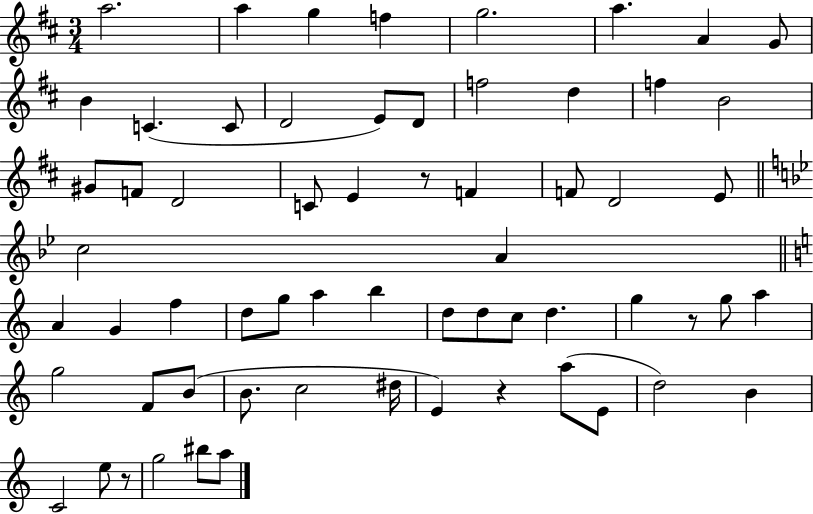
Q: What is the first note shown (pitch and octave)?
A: A5